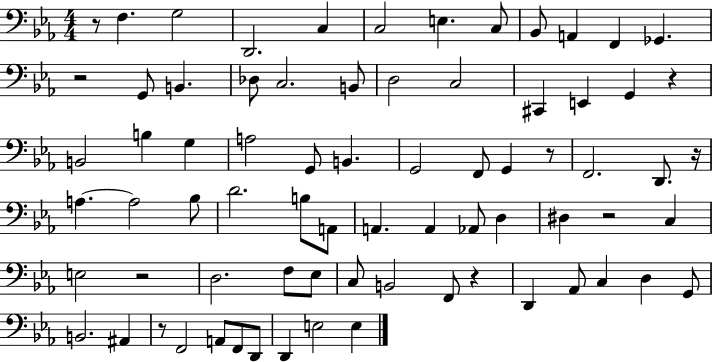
{
  \clef bass
  \numericTimeSignature
  \time 4/4
  \key ees \major
  r8 f4. g2 | d,2. c4 | c2 e4. c8 | bes,8 a,4 f,4 ges,4. | \break r2 g,8 b,4. | des8 c2. b,8 | d2 c2 | cis,4 e,4 g,4 r4 | \break b,2 b4 g4 | a2 g,8 b,4. | g,2 f,8 g,4 r8 | f,2. d,8. r16 | \break a4.~ a2 bes8 | d'2. b8 a,8 | a,4. a,4 aes,8 d4 | dis4 r2 c4 | \break e2 r2 | d2. f8 ees8 | c8 b,2 f,8 r4 | d,4 aes,8 c4 d4 g,8 | \break b,2. ais,4 | r8 f,2 a,8 f,8 d,8 | d,4 e2 e4 | \bar "|."
}